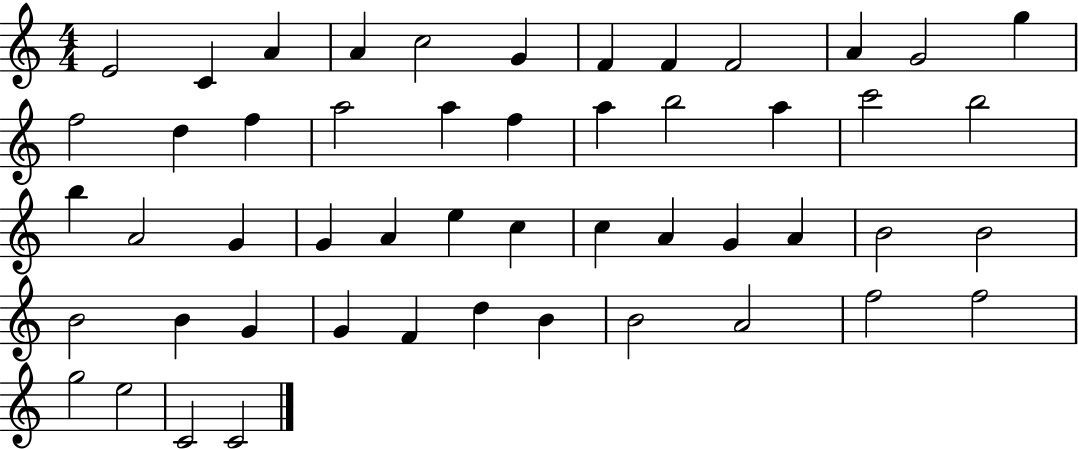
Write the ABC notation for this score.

X:1
T:
M:4/4
L:1/8
K:C
E4 C2 A2 | A2 c4 G2 | F2 F2 F4 | A2 G4 g2 |
f4 d2 f2 | a4 a2 f2 | a2 b4 a2 | c'4 b4 |
b2 A4 G2 | G2 A2 e2 c2 | c2 A2 G2 A2 | B4 B4 |
B4 B2 G2 | G2 F2 d2 B2 | B4 A4 | f4 f4 |
g4 e4 | C4 C4 |]